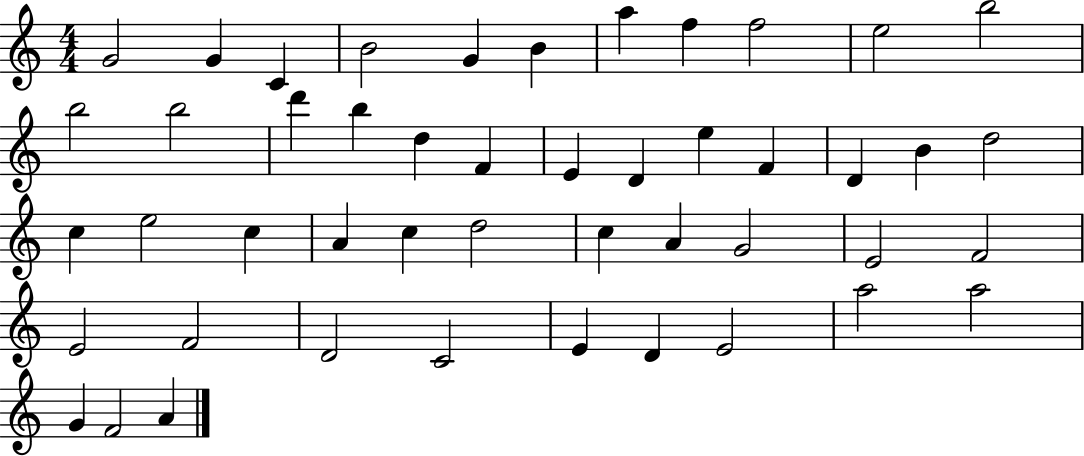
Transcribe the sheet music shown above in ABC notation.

X:1
T:
M:4/4
L:1/8
K:C
G4 G2 C2 | B4 G2 B2 | a2 f2 f4 | e4 b4 |
b4 b4 | d'2 b2 d2 F2 | E2 D2 e2 F2 | D2 B2 d4 |
c2 e4 c2 | A2 c2 d4 | c2 A2 G4 | E4 F4 |
E4 F4 | D4 C4 | E2 D2 E4 | a4 a4 |
G2 F4 A2 |]